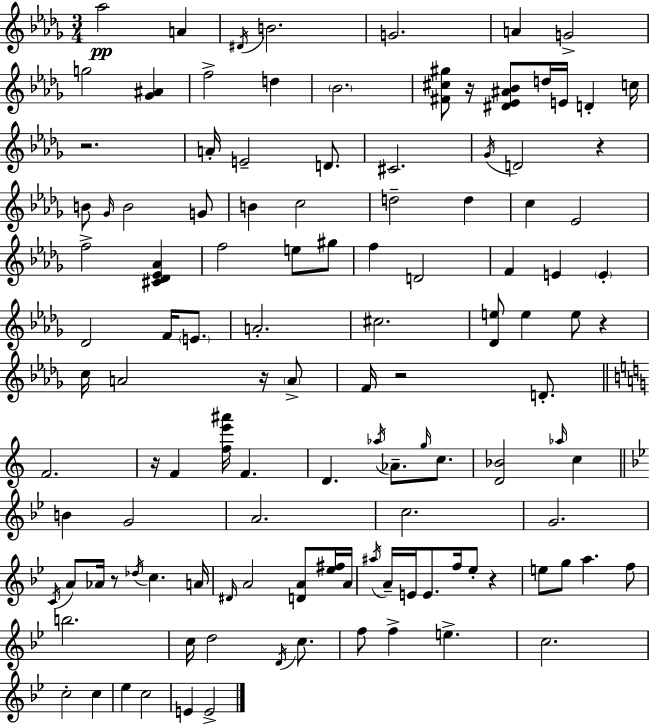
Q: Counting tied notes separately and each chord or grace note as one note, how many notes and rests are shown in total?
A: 119